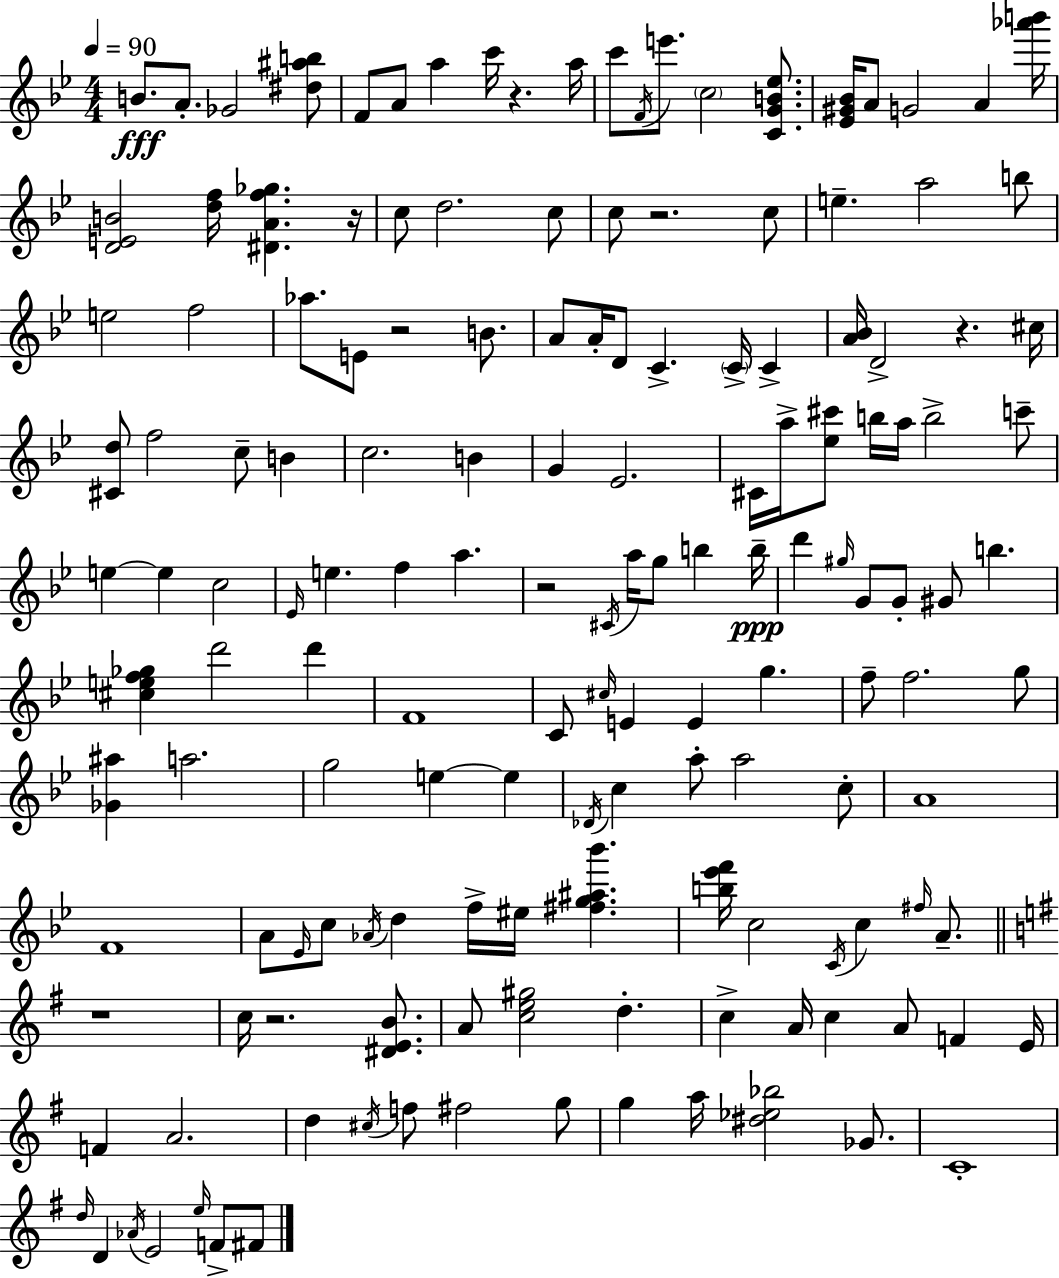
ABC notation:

X:1
T:
M:4/4
L:1/8
Q:1/4=90
K:Gm
!fff!=B3/2 .A3/2 _G4 [^d^a=b] | F A a2 c'/2 z3 a/2 | c' {/F/2} =e'3/2 c4 [CG=B_e]3/2 | [E^GB]/2 A =G4 A2 [_a'=b']/2 |
[D=E=B]4 [df]/2 [^DAf_g]3 z/2 | c d6 c | c z6 c | !tenuto!=e3 a4 =b |
=e4 f4 | _a3/2 =E z4 =B3/2 | A .A/2 D !accent!C3 !accent!C/2 !accent!C2 | [AB]/2 !accent!D4 z3 ^c/2 |
[^Cd] f4 !tenuto!=c =B2 | c6 =B2 | G2 E6 | ^C/2 !accent!a/2 [e^c'] =b/2 a/2 !accent!=b4 !tenuto!=c' |
=e2- =e2 c4 | {E/2} =e3 f2 a3 | z4 {/^C/2} a/2 g =b2 !ppp!!tenuto!=b/2 | d'2 {^g/2} =G .=G ^G =b3 |
[^c=ef_g]2 d'4 d'2 | F8 | C {^c/2} =E2 =E2 g3 | !tenuto!f f6 g |
[_G^a]2 =a6 | g4 =e2- =e2 | {/_D/2} c2 .a a4 .c | A8 |
F8 | A {E/2} c {/_A/2} d2 !accent!f/2 ^e/2 [^fg^ab']3 | [=be'f']/2 c4 {/C/2} c2 {^f/2} !tenuto!A3/2 ||
K:Em
z8 | c/2 z6 [^DEB]3/2 | A [ce^g]4 .d3 | !accent!c2 A/2 c2 A =F2 E/2 |
=F2 A6 | d2 {/^c/2} =f ^f4 g | g2 a/2 [^d_e_b]4 _G3/2 | .C8 |
{d/2} D2 {/_A/2} E4 {e/2} !accent!=F ^F |]